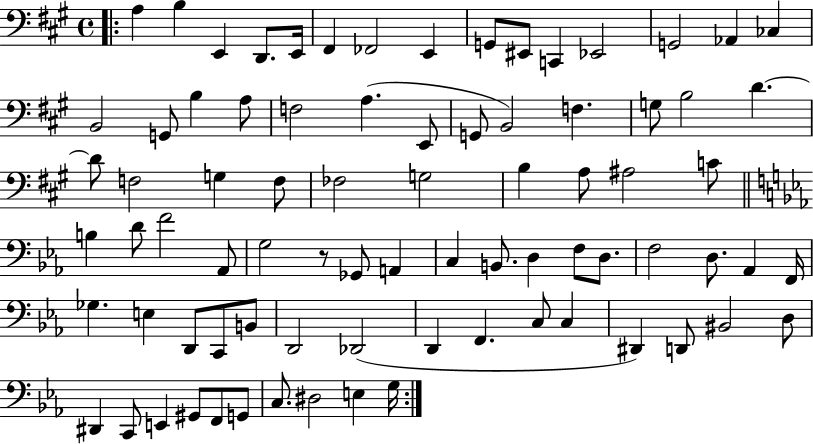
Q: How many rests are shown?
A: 1